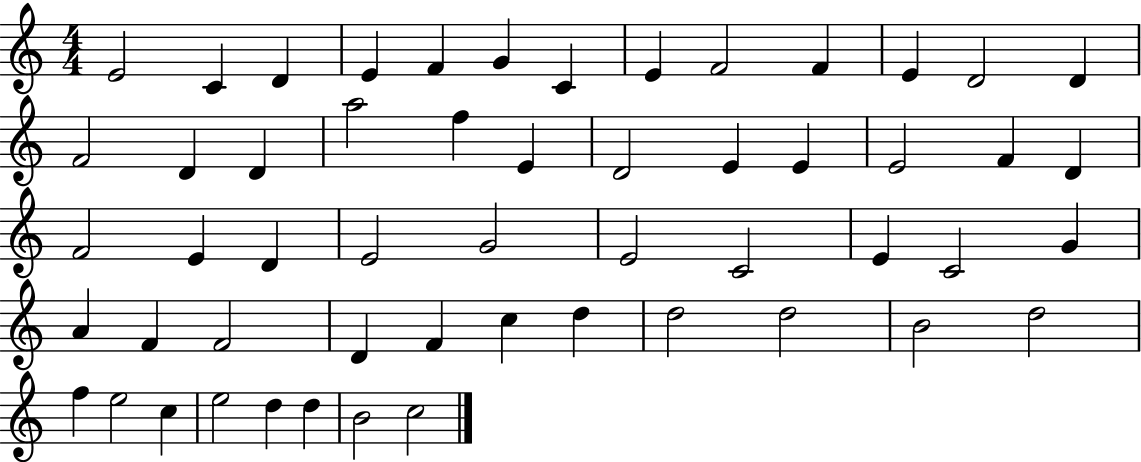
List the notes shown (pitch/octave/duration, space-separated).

E4/h C4/q D4/q E4/q F4/q G4/q C4/q E4/q F4/h F4/q E4/q D4/h D4/q F4/h D4/q D4/q A5/h F5/q E4/q D4/h E4/q E4/q E4/h F4/q D4/q F4/h E4/q D4/q E4/h G4/h E4/h C4/h E4/q C4/h G4/q A4/q F4/q F4/h D4/q F4/q C5/q D5/q D5/h D5/h B4/h D5/h F5/q E5/h C5/q E5/h D5/q D5/q B4/h C5/h